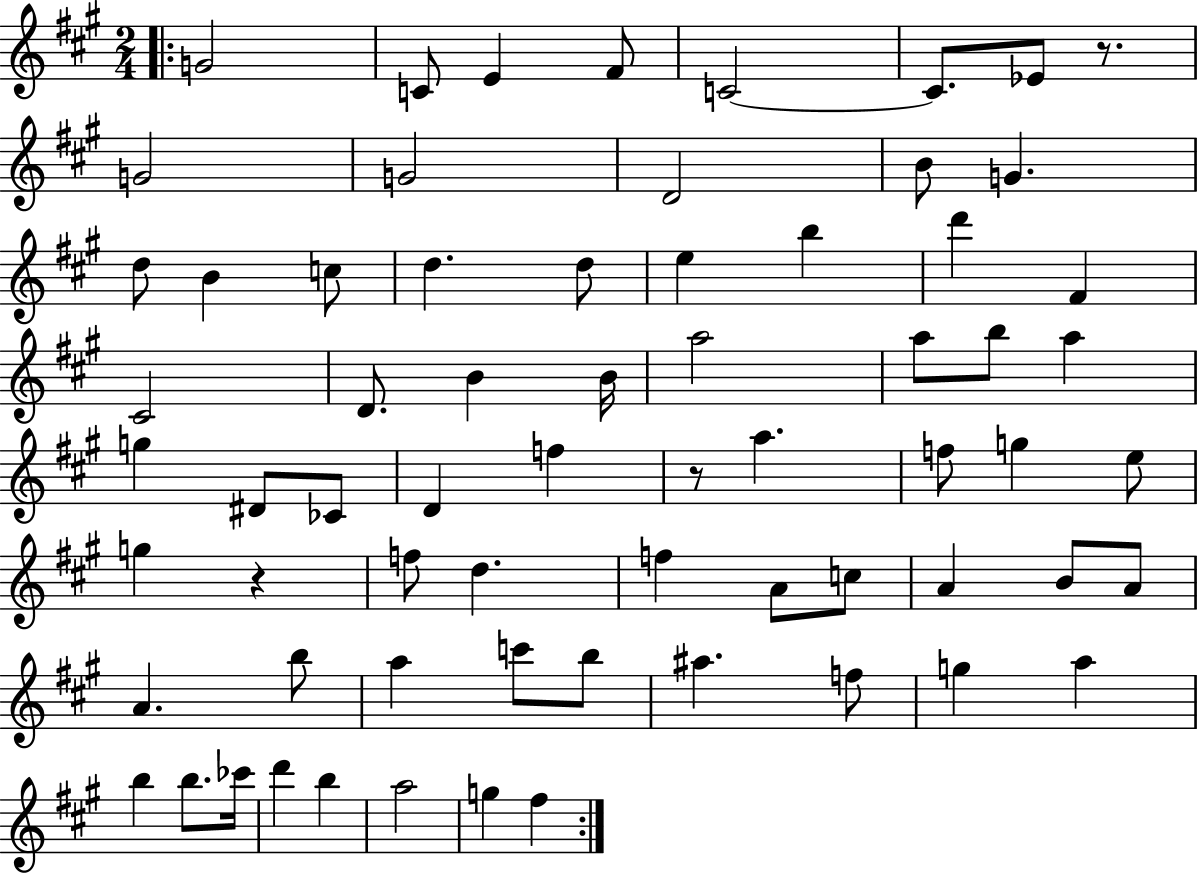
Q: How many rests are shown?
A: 3